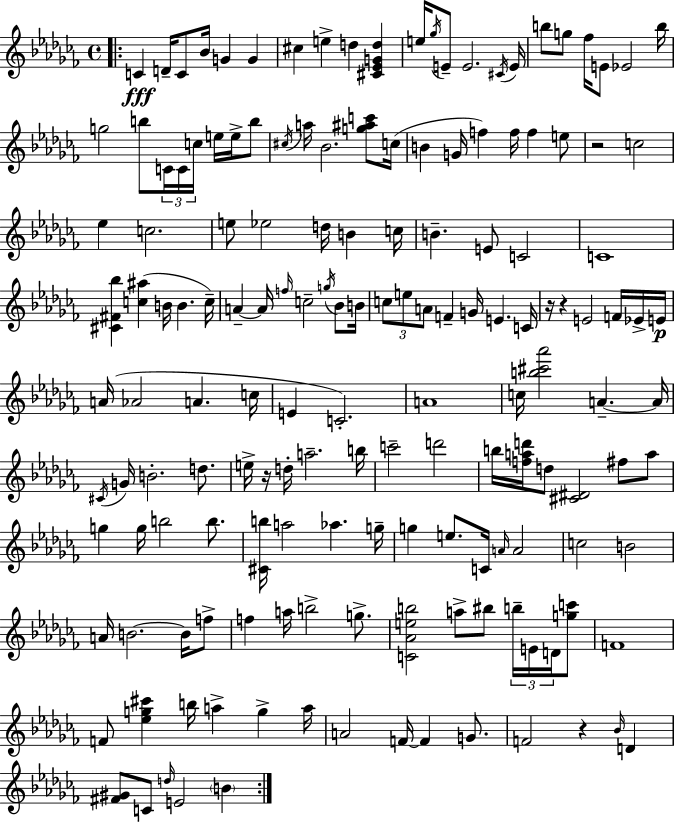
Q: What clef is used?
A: treble